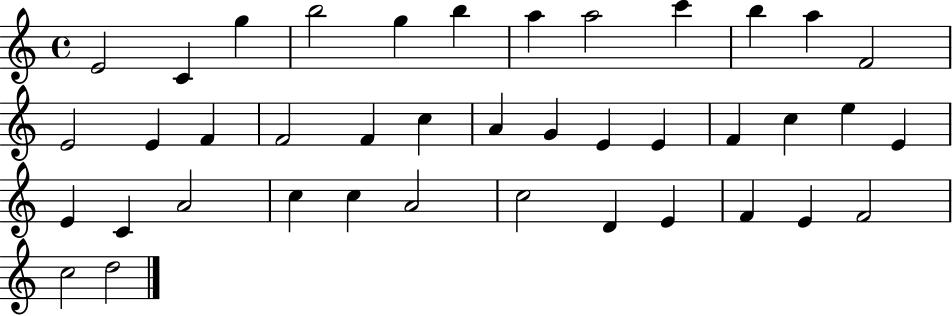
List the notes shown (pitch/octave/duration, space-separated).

E4/h C4/q G5/q B5/h G5/q B5/q A5/q A5/h C6/q B5/q A5/q F4/h E4/h E4/q F4/q F4/h F4/q C5/q A4/q G4/q E4/q E4/q F4/q C5/q E5/q E4/q E4/q C4/q A4/h C5/q C5/q A4/h C5/h D4/q E4/q F4/q E4/q F4/h C5/h D5/h